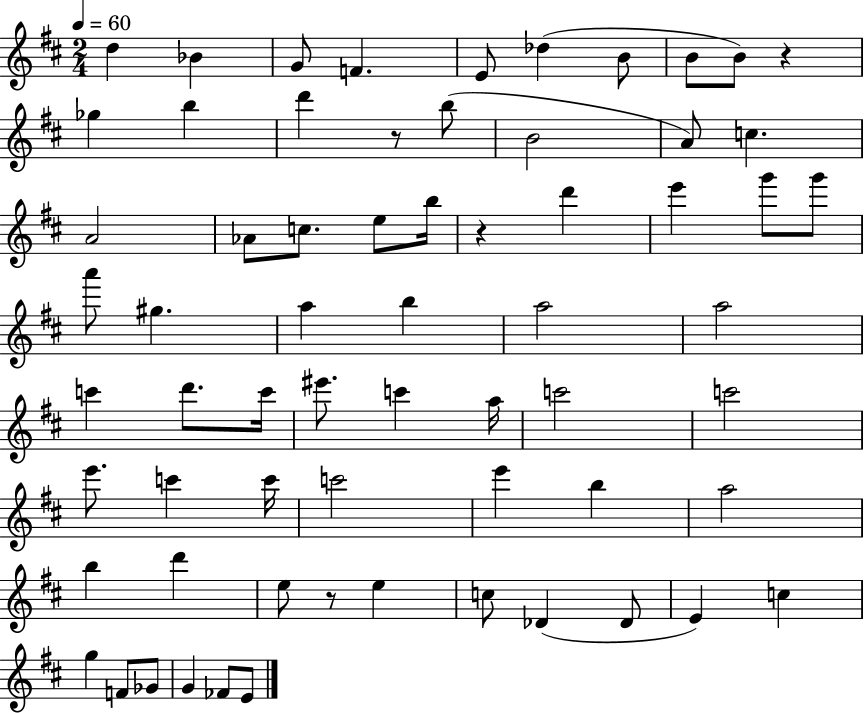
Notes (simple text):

D5/q Bb4/q G4/e F4/q. E4/e Db5/q B4/e B4/e B4/e R/q Gb5/q B5/q D6/q R/e B5/e B4/h A4/e C5/q. A4/h Ab4/e C5/e. E5/e B5/s R/q D6/q E6/q G6/e G6/e A6/e G#5/q. A5/q B5/q A5/h A5/h C6/q D6/e. C6/s E#6/e. C6/q A5/s C6/h C6/h E6/e. C6/q C6/s C6/h E6/q B5/q A5/h B5/q D6/q E5/e R/e E5/q C5/e Db4/q Db4/e E4/q C5/q G5/q F4/e Gb4/e G4/q Fb4/e E4/e